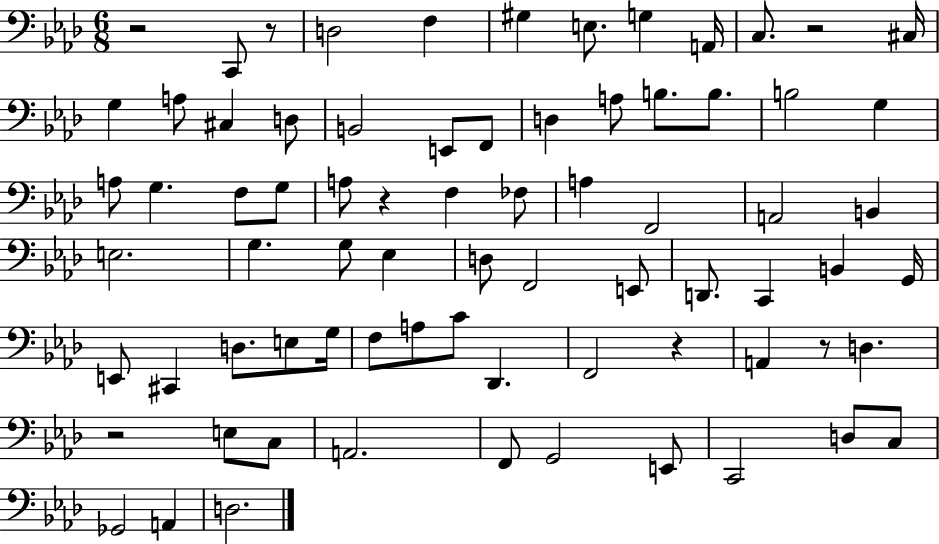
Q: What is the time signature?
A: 6/8